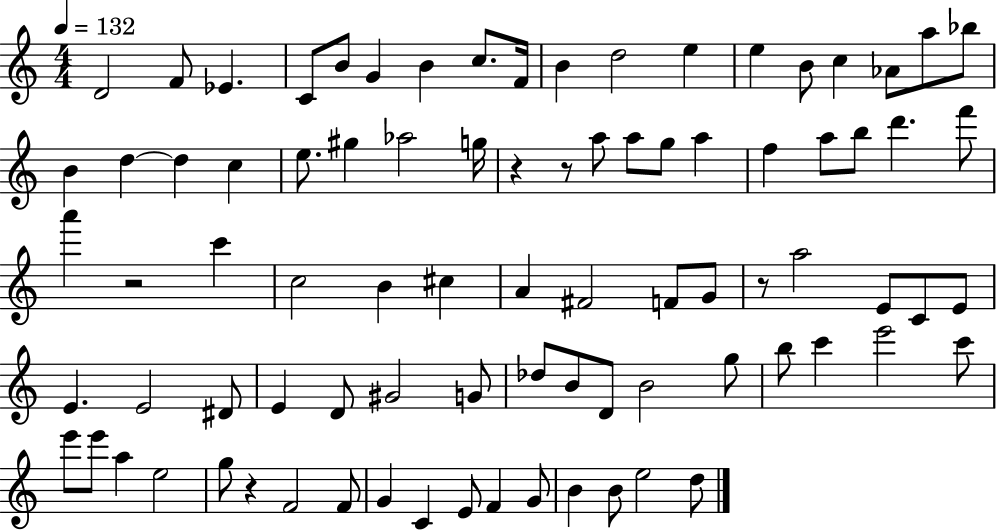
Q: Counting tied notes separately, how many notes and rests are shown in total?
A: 85